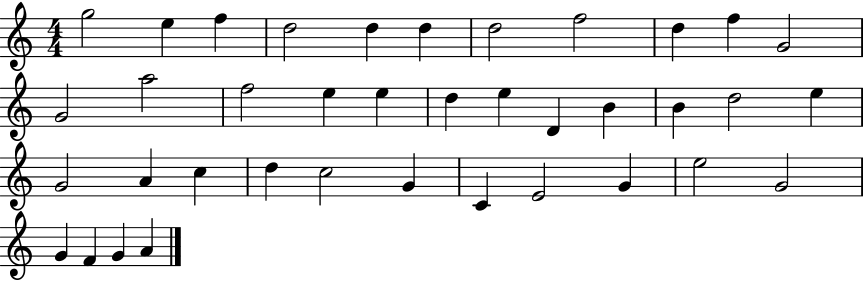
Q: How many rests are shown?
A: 0